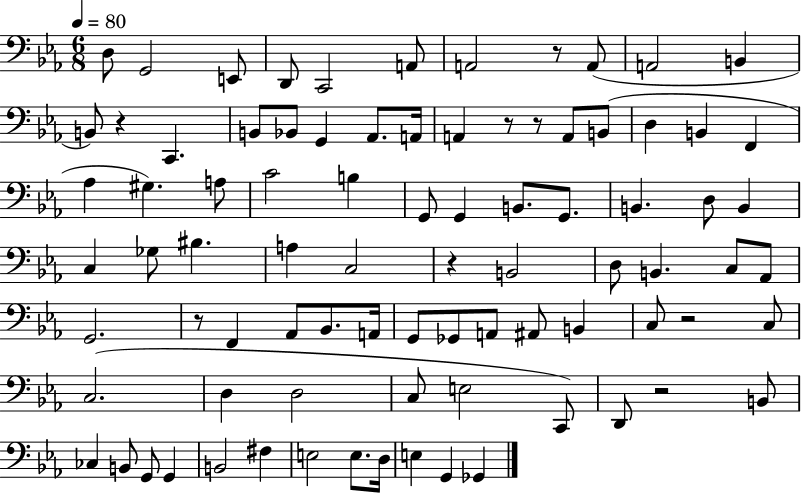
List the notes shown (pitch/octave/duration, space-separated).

D3/e G2/h E2/e D2/e C2/h A2/e A2/h R/e A2/e A2/h B2/q B2/e R/q C2/q. B2/e Bb2/e G2/q Ab2/e. A2/s A2/q R/e R/e A2/e B2/e D3/q B2/q F2/q Ab3/q G#3/q. A3/e C4/h B3/q G2/e G2/q B2/e. G2/e. B2/q. D3/e B2/q C3/q Gb3/e B#3/q. A3/q C3/h R/q B2/h D3/e B2/q. C3/e Ab2/e G2/h. R/e F2/q Ab2/e Bb2/e. A2/s G2/e Gb2/e A2/e A#2/e B2/q C3/e R/h C3/e C3/h. D3/q D3/h C3/e E3/h C2/e D2/e R/h B2/e Cb3/q B2/e G2/e G2/q B2/h F#3/q E3/h E3/e. D3/s E3/q G2/q Gb2/q